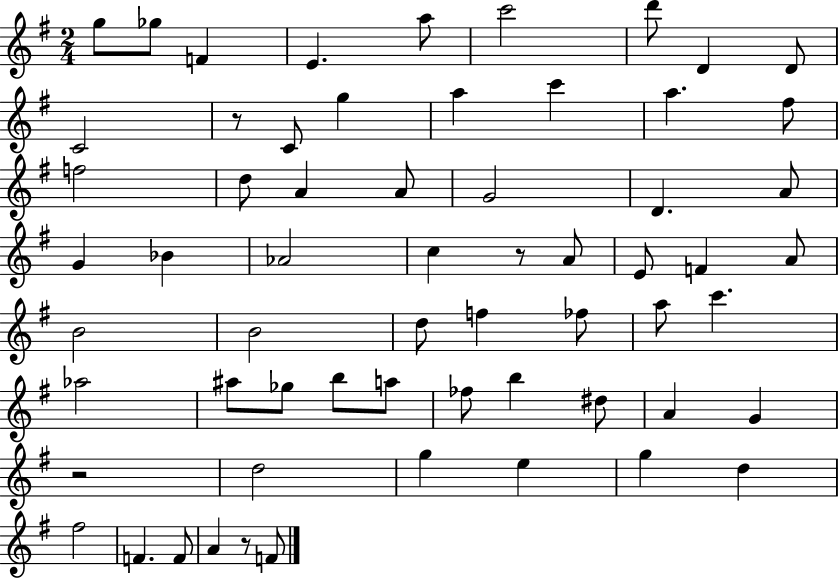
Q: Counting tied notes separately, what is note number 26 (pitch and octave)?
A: Ab4